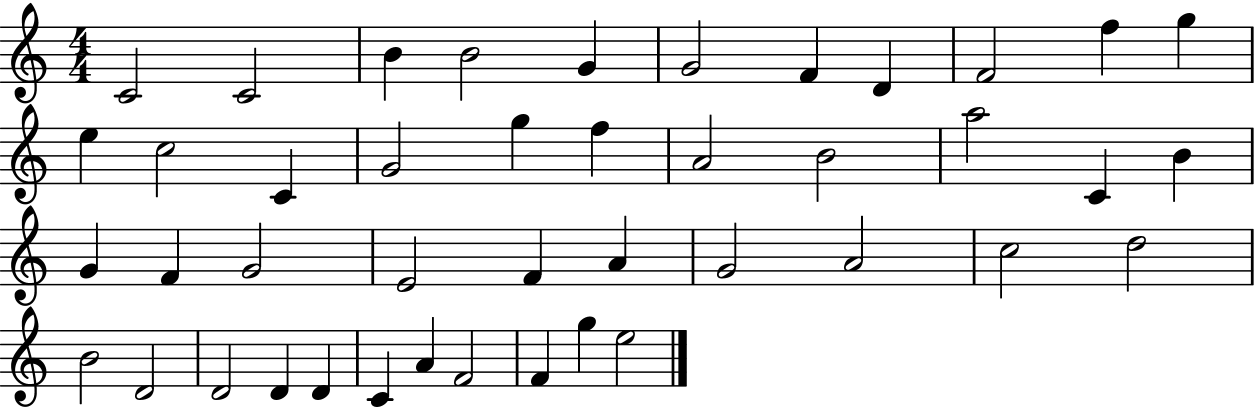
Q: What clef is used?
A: treble